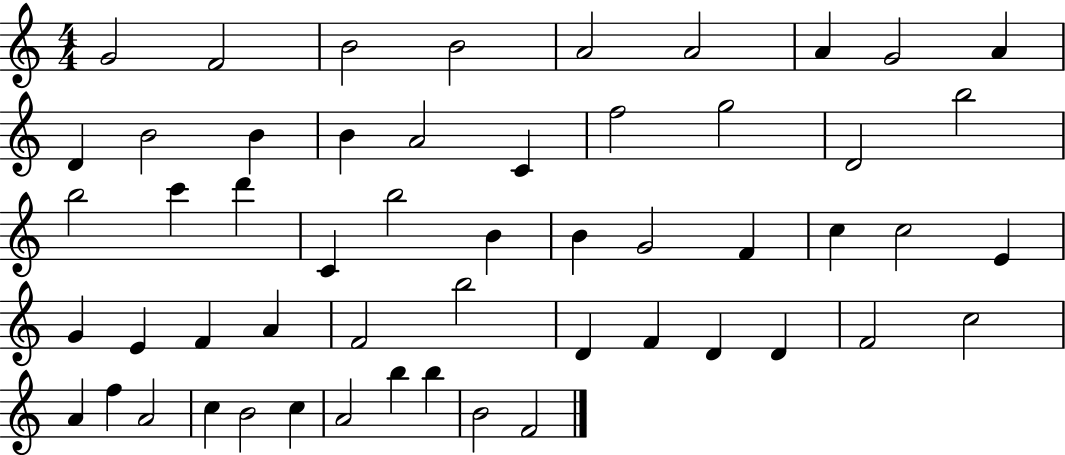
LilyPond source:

{
  \clef treble
  \numericTimeSignature
  \time 4/4
  \key c \major
  g'2 f'2 | b'2 b'2 | a'2 a'2 | a'4 g'2 a'4 | \break d'4 b'2 b'4 | b'4 a'2 c'4 | f''2 g''2 | d'2 b''2 | \break b''2 c'''4 d'''4 | c'4 b''2 b'4 | b'4 g'2 f'4 | c''4 c''2 e'4 | \break g'4 e'4 f'4 a'4 | f'2 b''2 | d'4 f'4 d'4 d'4 | f'2 c''2 | \break a'4 f''4 a'2 | c''4 b'2 c''4 | a'2 b''4 b''4 | b'2 f'2 | \break \bar "|."
}